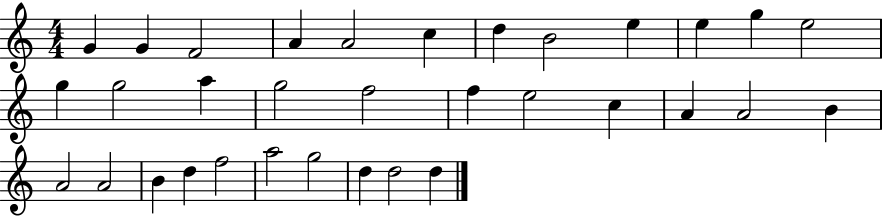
X:1
T:
M:4/4
L:1/8
K:C
G2 G2 F4 | A2 A4 c2 | d2 B4 e2 | e2 g2 e4 |
g2 g4 a2 | g4 f4 | f2 e4 c2 | A2 A4 B2 |
A4 A4 | B2 d2 f4 | a4 g4 | d2 d4 d2 |]